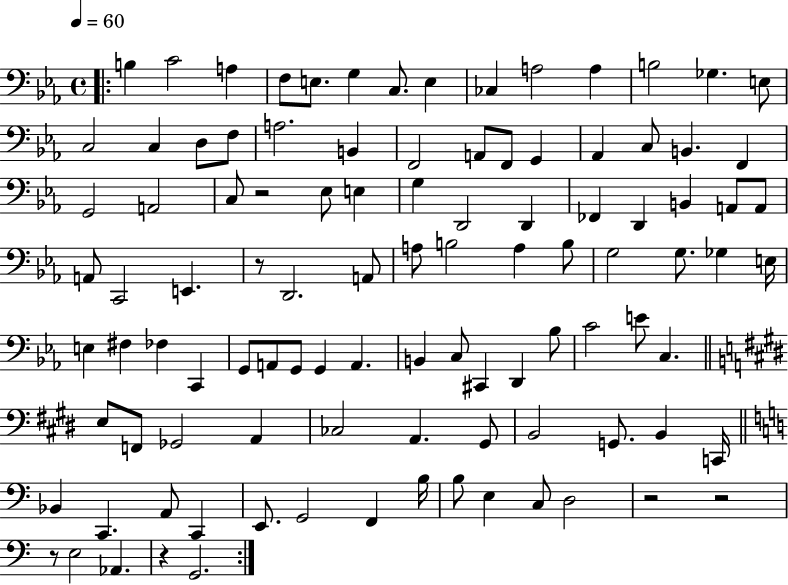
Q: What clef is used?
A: bass